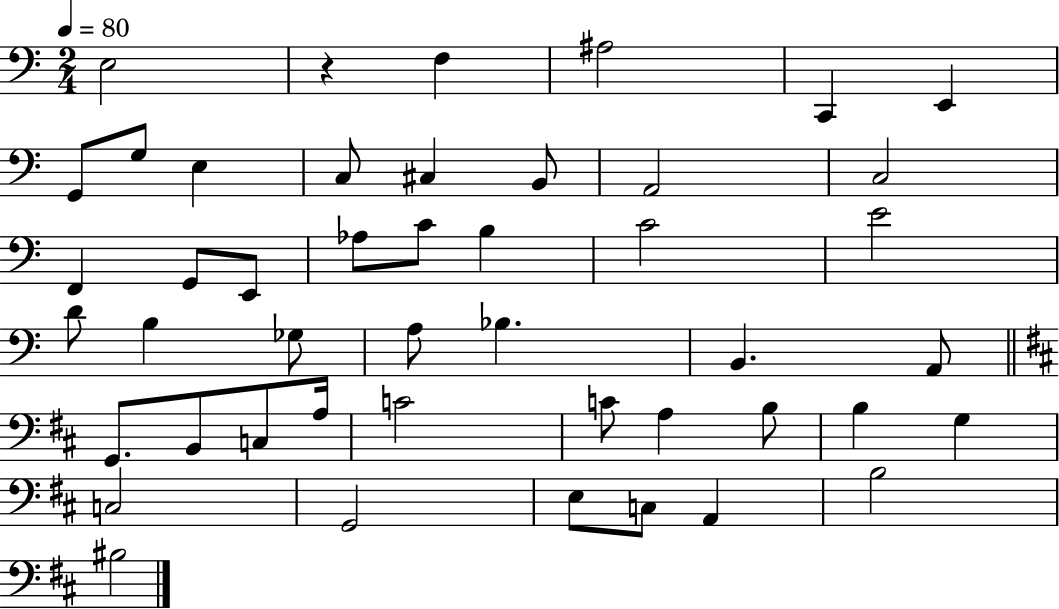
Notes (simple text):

E3/h R/q F3/q A#3/h C2/q E2/q G2/e G3/e E3/q C3/e C#3/q B2/e A2/h C3/h F2/q G2/e E2/e Ab3/e C4/e B3/q C4/h E4/h D4/e B3/q Gb3/e A3/e Bb3/q. B2/q. A2/e G2/e. B2/e C3/e A3/s C4/h C4/e A3/q B3/e B3/q G3/q C3/h G2/h E3/e C3/e A2/q B3/h B#3/h